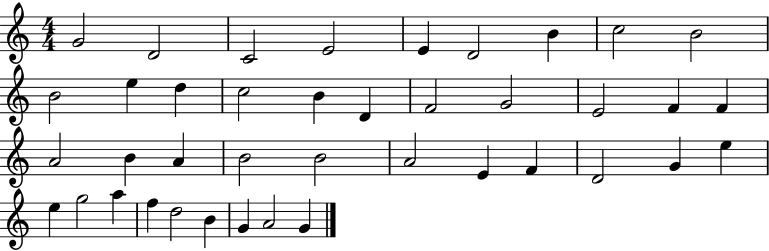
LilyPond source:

{
  \clef treble
  \numericTimeSignature
  \time 4/4
  \key c \major
  g'2 d'2 | c'2 e'2 | e'4 d'2 b'4 | c''2 b'2 | \break b'2 e''4 d''4 | c''2 b'4 d'4 | f'2 g'2 | e'2 f'4 f'4 | \break a'2 b'4 a'4 | b'2 b'2 | a'2 e'4 f'4 | d'2 g'4 e''4 | \break e''4 g''2 a''4 | f''4 d''2 b'4 | g'4 a'2 g'4 | \bar "|."
}